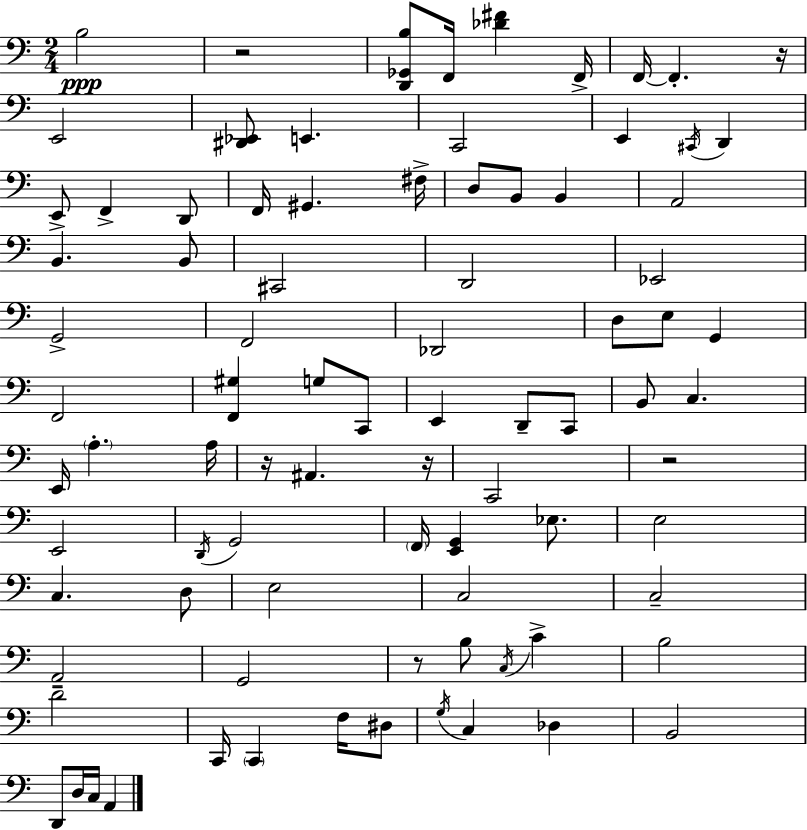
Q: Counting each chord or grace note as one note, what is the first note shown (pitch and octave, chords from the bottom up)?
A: B3